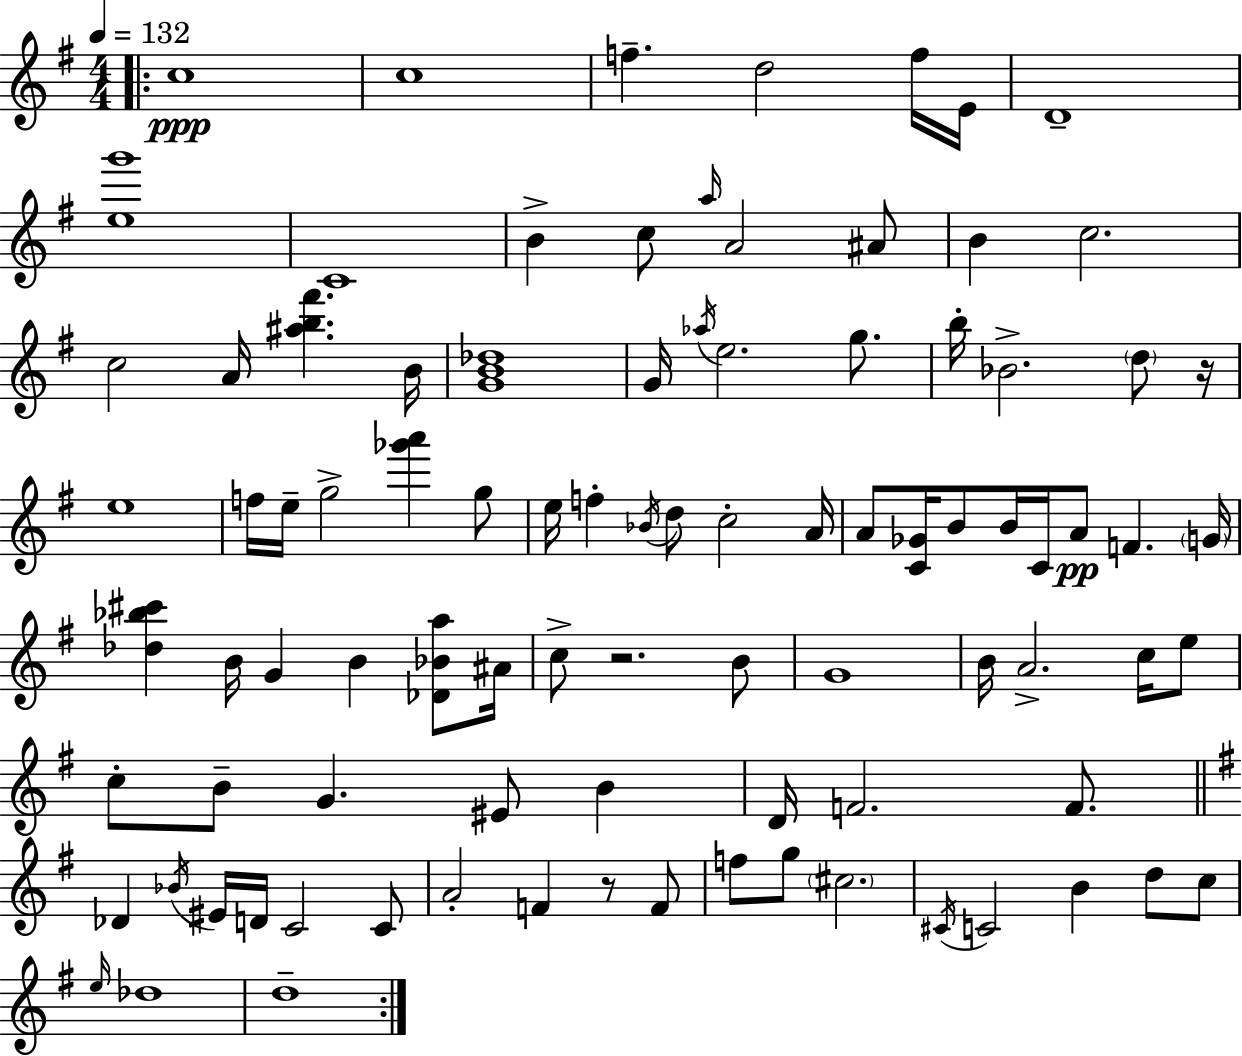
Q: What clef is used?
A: treble